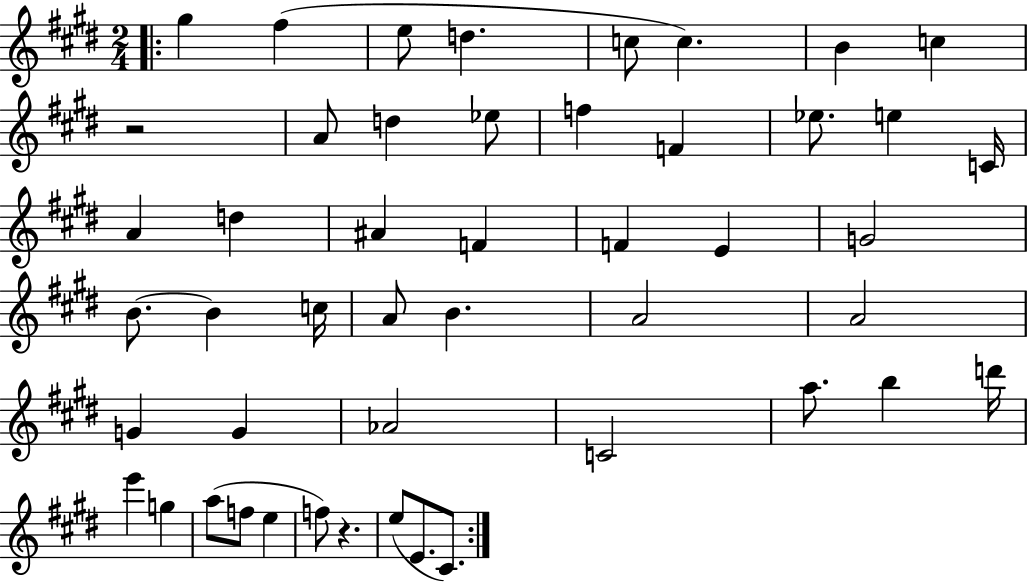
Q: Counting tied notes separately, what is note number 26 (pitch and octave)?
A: C5